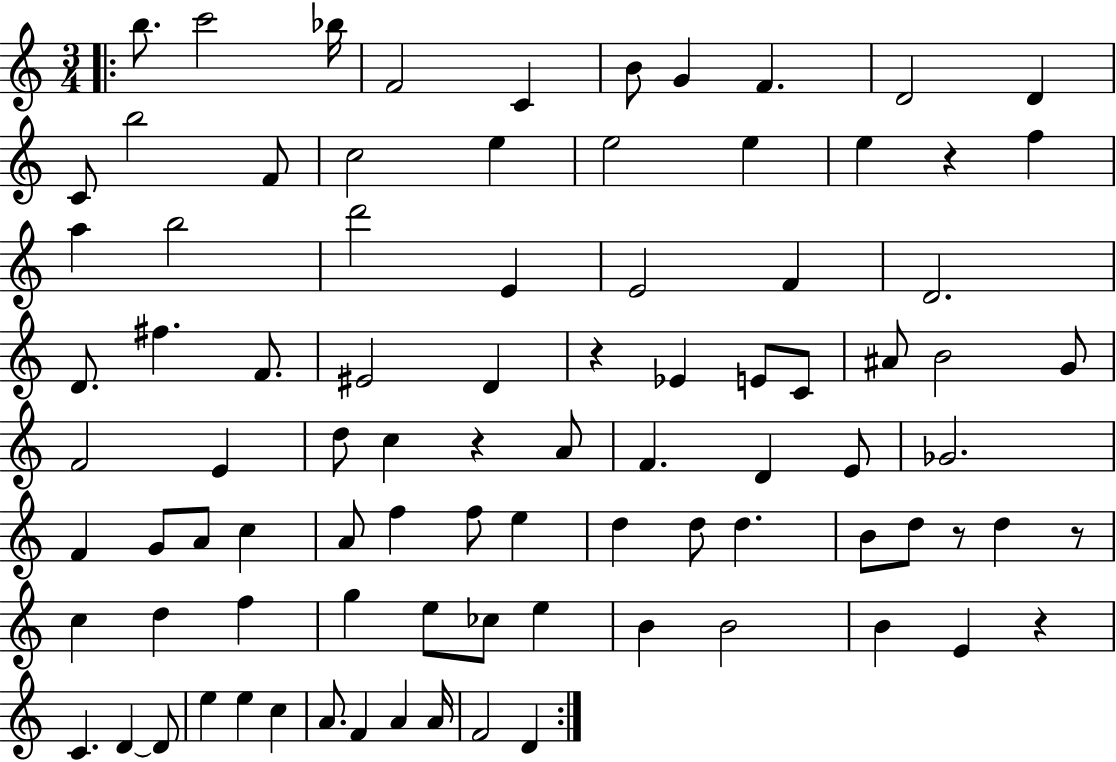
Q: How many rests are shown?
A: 6